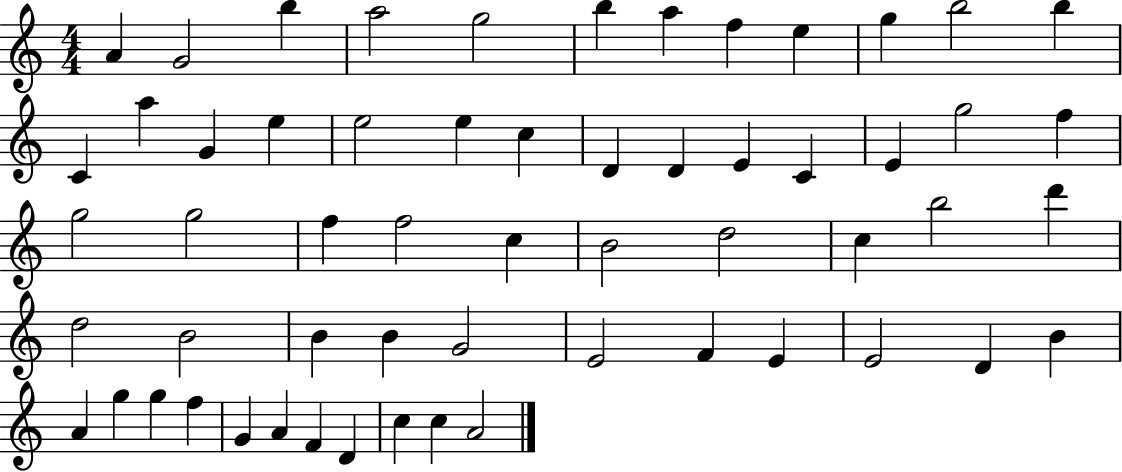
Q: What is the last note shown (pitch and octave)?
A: A4